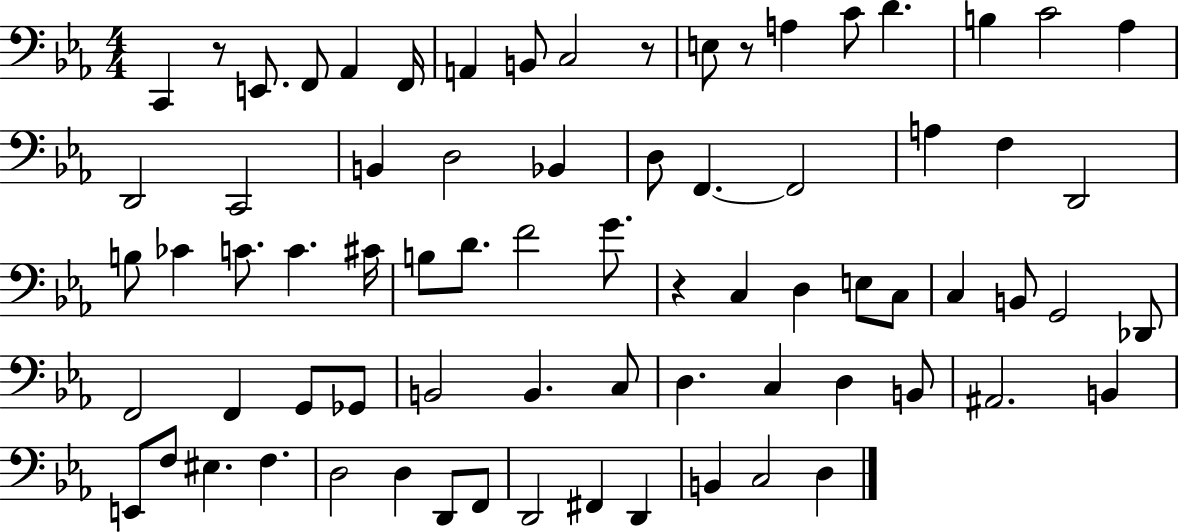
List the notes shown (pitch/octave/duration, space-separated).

C2/q R/e E2/e. F2/e Ab2/q F2/s A2/q B2/e C3/h R/e E3/e R/e A3/q C4/e D4/q. B3/q C4/h Ab3/q D2/h C2/h B2/q D3/h Bb2/q D3/e F2/q. F2/h A3/q F3/q D2/h B3/e Cb4/q C4/e. C4/q. C#4/s B3/e D4/e. F4/h G4/e. R/q C3/q D3/q E3/e C3/e C3/q B2/e G2/h Db2/e F2/h F2/q G2/e Gb2/e B2/h B2/q. C3/e D3/q. C3/q D3/q B2/e A#2/h. B2/q E2/e F3/e E#3/q. F3/q. D3/h D3/q D2/e F2/e D2/h F#2/q D2/q B2/q C3/h D3/q